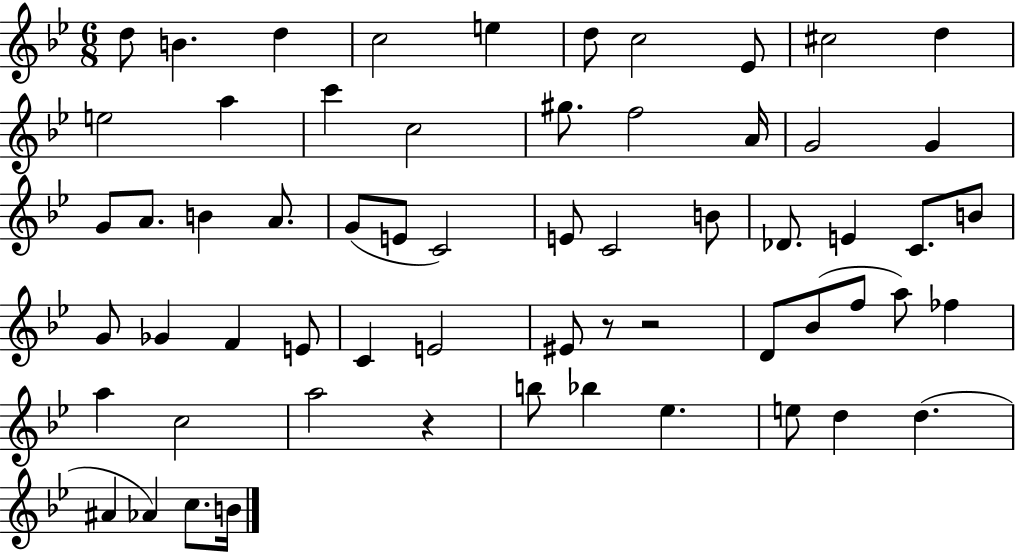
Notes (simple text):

D5/e B4/q. D5/q C5/h E5/q D5/e C5/h Eb4/e C#5/h D5/q E5/h A5/q C6/q C5/h G#5/e. F5/h A4/s G4/h G4/q G4/e A4/e. B4/q A4/e. G4/e E4/e C4/h E4/e C4/h B4/e Db4/e. E4/q C4/e. B4/e G4/e Gb4/q F4/q E4/e C4/q E4/h E#4/e R/e R/h D4/e Bb4/e F5/e A5/e Fb5/q A5/q C5/h A5/h R/q B5/e Bb5/q Eb5/q. E5/e D5/q D5/q. A#4/q Ab4/q C5/e. B4/s